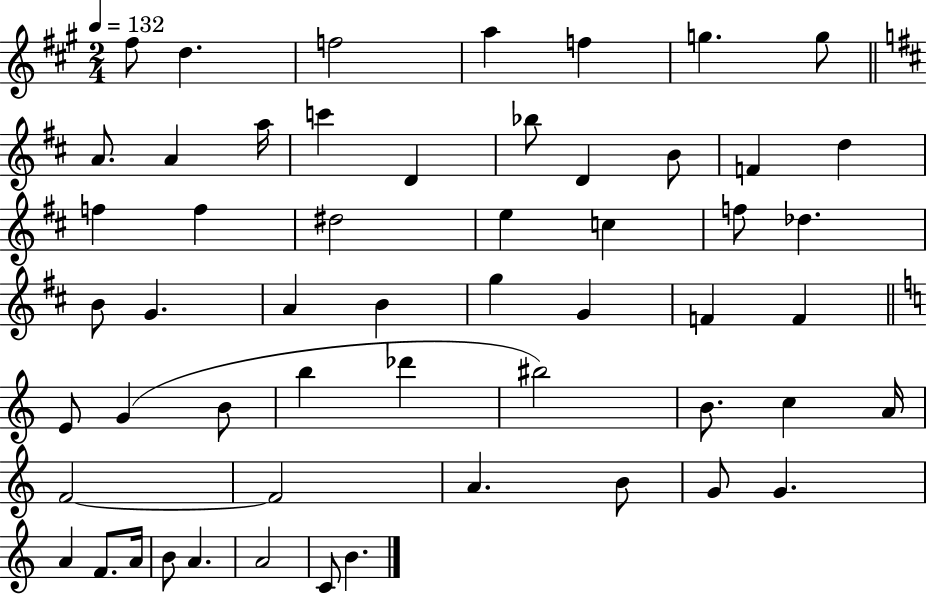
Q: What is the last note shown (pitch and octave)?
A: B4